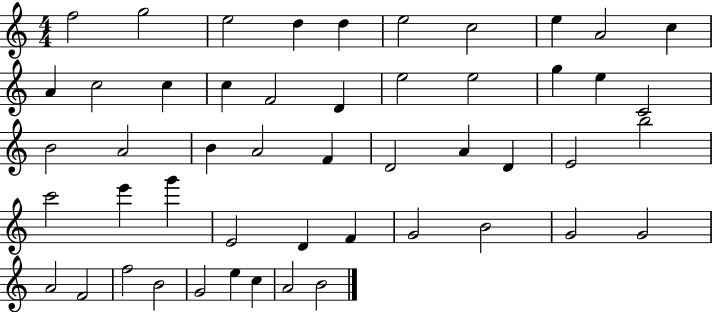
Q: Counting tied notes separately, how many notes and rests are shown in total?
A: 50